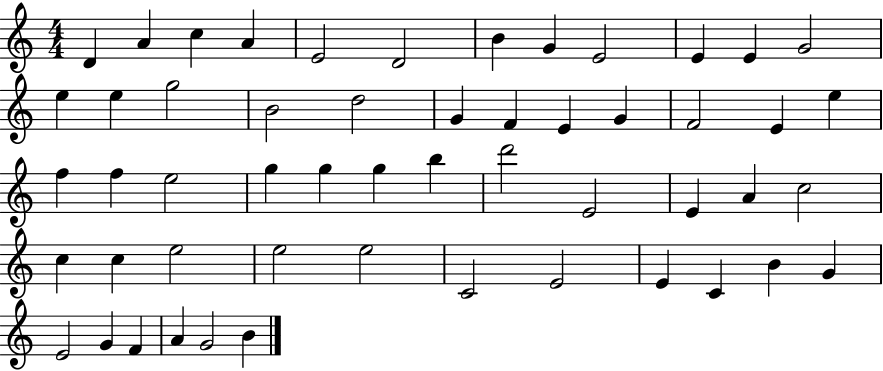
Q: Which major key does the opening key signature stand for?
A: C major